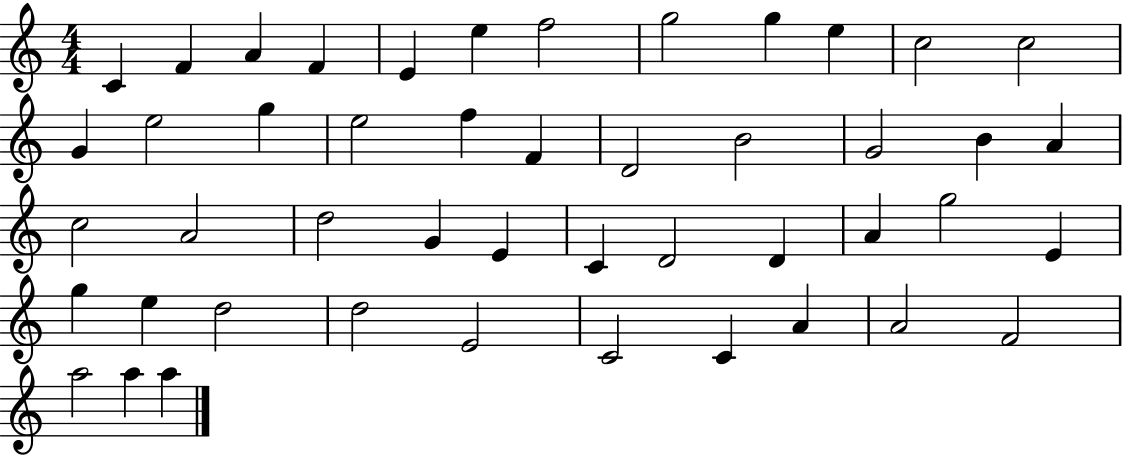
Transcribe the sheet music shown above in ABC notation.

X:1
T:
M:4/4
L:1/8
K:C
C2 F2 A2 F2 | E2 e2 f4 | g4 g2 e2 | c4 c4 |
G2 e4 g2 | e4 f2 F2 | D4 B4 | G4 B2 A2 |
c4 A4 | d4 G2 E2 | C2 D4 D2 | A2 g4 E2 |
g2 e2 d4 | d4 E4 | C4 C2 A2 | A4 F4 |
a4 a2 a2 |]